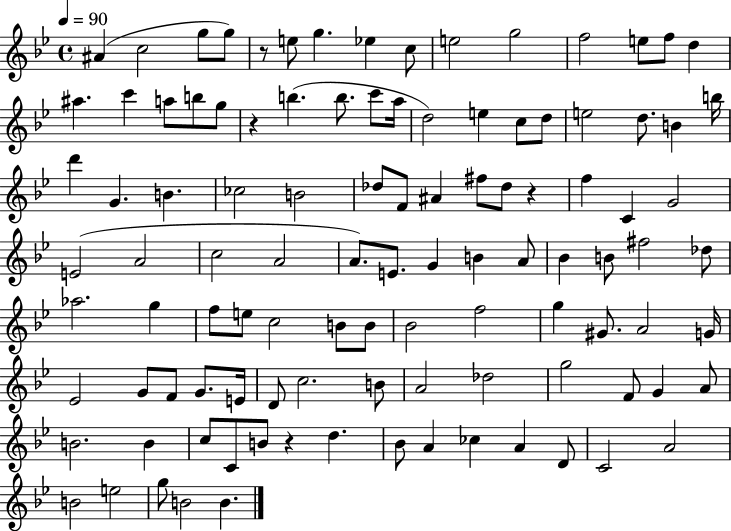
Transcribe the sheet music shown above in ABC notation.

X:1
T:
M:C
L:1/8
Q:1/4=90
K:Bb
(^A2 c4 g g) | z =e g3 _e2 c | =e4 g4 | f4 =e f d2 |
^a3 c'2 =a =b g | z2 (=b3 =b3/2 c' a/2 | d4) =e2 c d | =e4 d3/2 =B2 =b/2 |
d'2 G3 =B3 | _c4 =B4 | _d F ^A2 ^f _d z2 | f2 C2 G4 |
(=E4 A4 | c4 A4 | A3/2) =E3/2 G2 =B2 A | B2 =B ^f4 _d |
_a6 g2 | f =e c4 =B =B | B4 f4 | g2 ^G3/2 A4 =G/2 |
E4 G F G3/2 =E/2 | D c6 =B | A4 _d4 | g4 F G2 A |
=B6 =B2 | c C =B z2 d3 | B A2 _c2 A2 D | C4 A4 |
=B4 =e4 | g =B4 =B3 |]